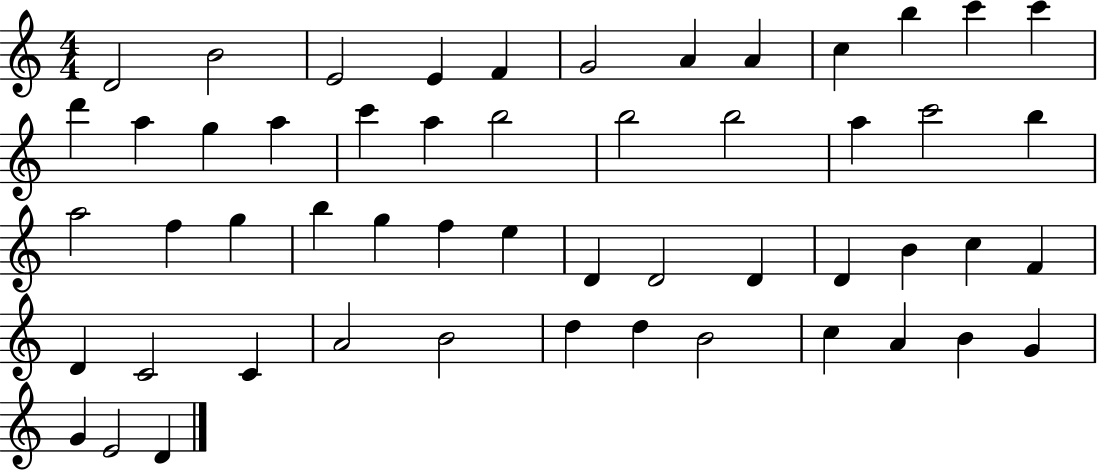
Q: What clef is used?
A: treble